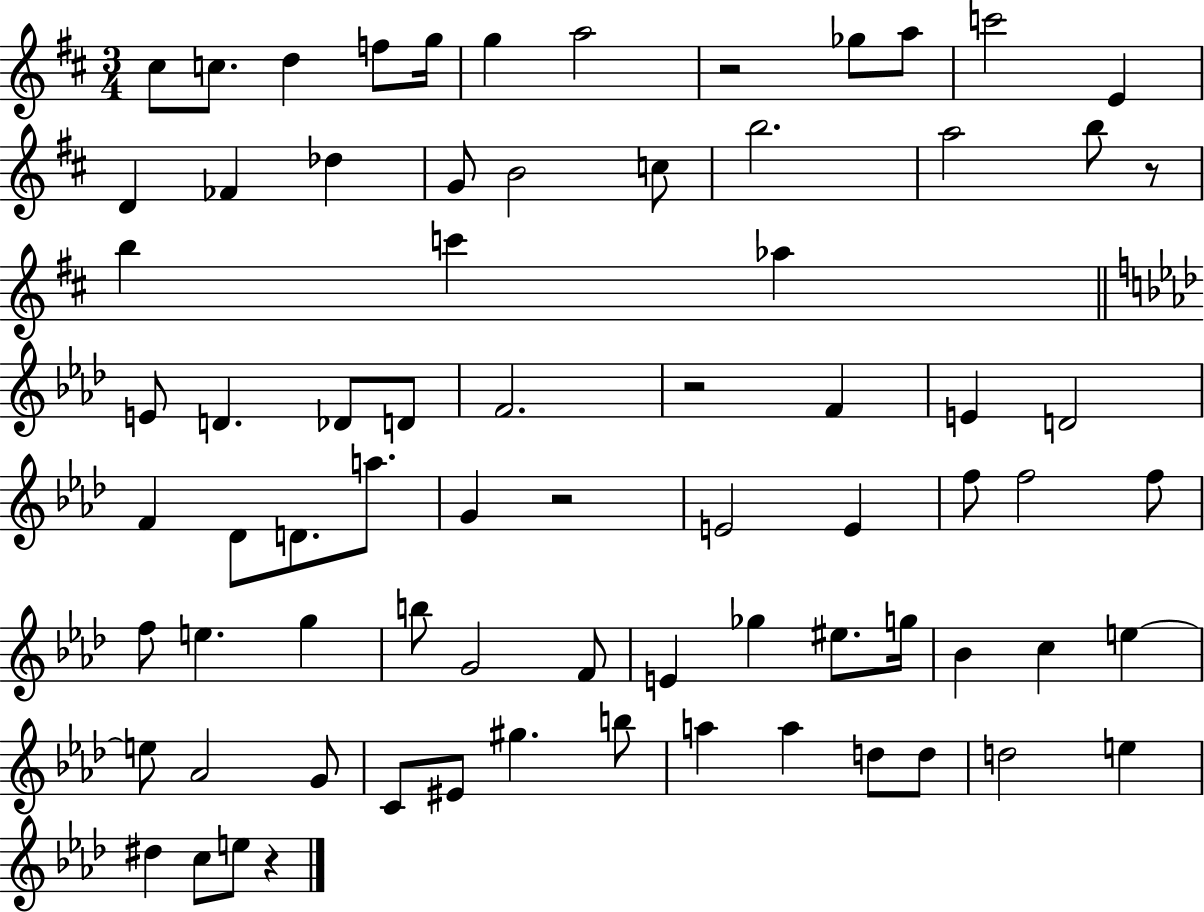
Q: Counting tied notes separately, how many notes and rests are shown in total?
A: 75